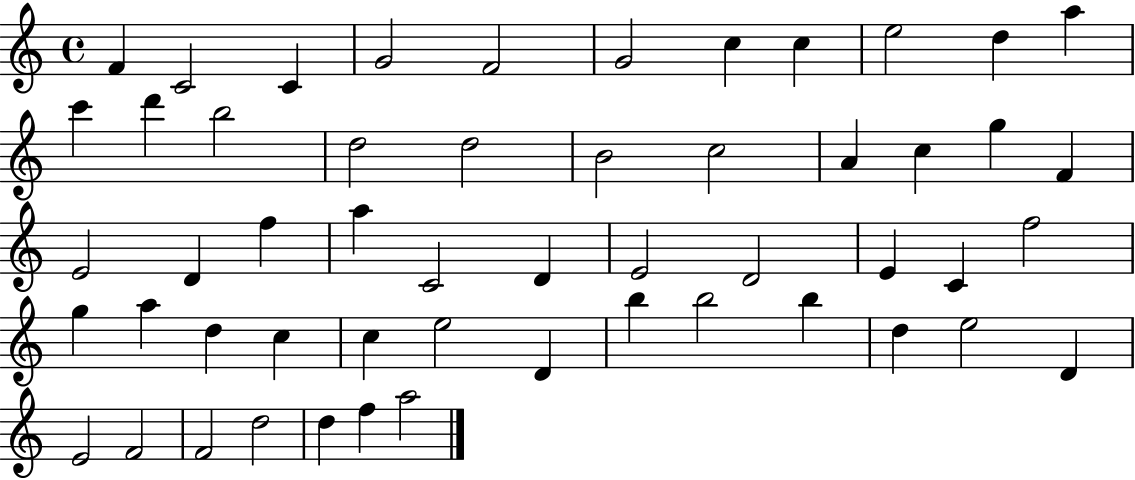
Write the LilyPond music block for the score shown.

{
  \clef treble
  \time 4/4
  \defaultTimeSignature
  \key c \major
  f'4 c'2 c'4 | g'2 f'2 | g'2 c''4 c''4 | e''2 d''4 a''4 | \break c'''4 d'''4 b''2 | d''2 d''2 | b'2 c''2 | a'4 c''4 g''4 f'4 | \break e'2 d'4 f''4 | a''4 c'2 d'4 | e'2 d'2 | e'4 c'4 f''2 | \break g''4 a''4 d''4 c''4 | c''4 e''2 d'4 | b''4 b''2 b''4 | d''4 e''2 d'4 | \break e'2 f'2 | f'2 d''2 | d''4 f''4 a''2 | \bar "|."
}